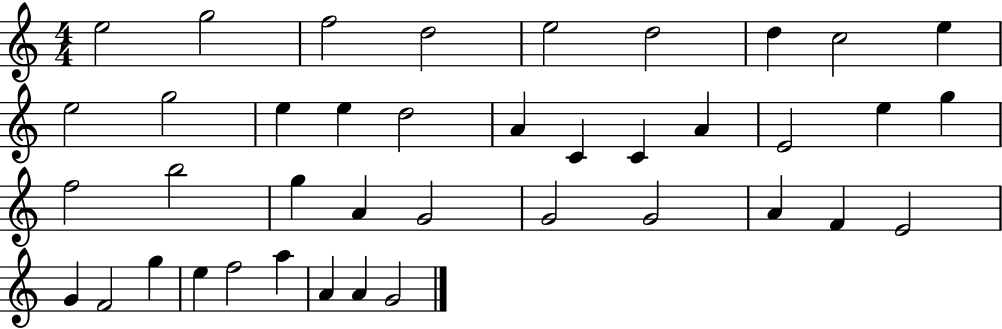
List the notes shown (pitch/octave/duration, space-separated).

E5/h G5/h F5/h D5/h E5/h D5/h D5/q C5/h E5/q E5/h G5/h E5/q E5/q D5/h A4/q C4/q C4/q A4/q E4/h E5/q G5/q F5/h B5/h G5/q A4/q G4/h G4/h G4/h A4/q F4/q E4/h G4/q F4/h G5/q E5/q F5/h A5/q A4/q A4/q G4/h